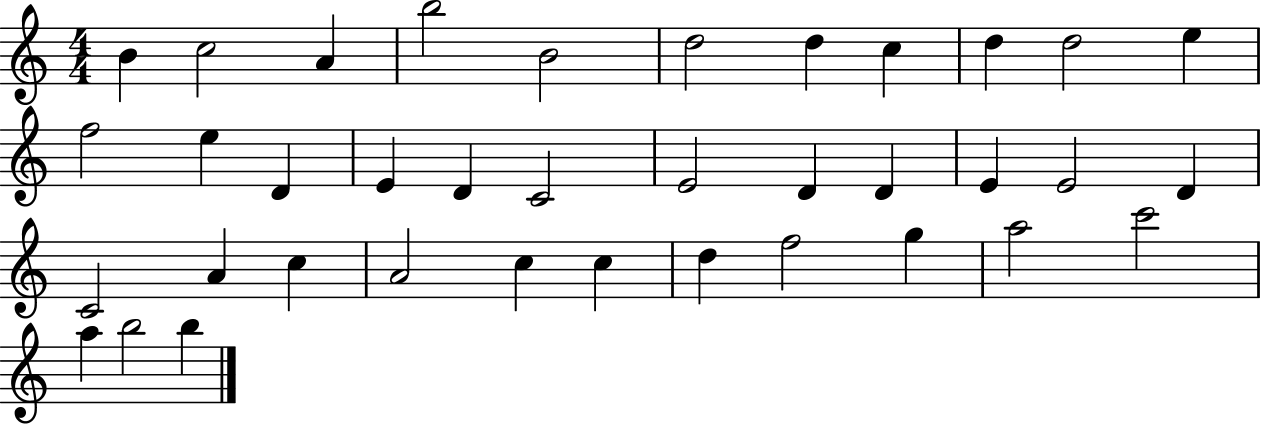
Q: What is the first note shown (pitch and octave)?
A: B4